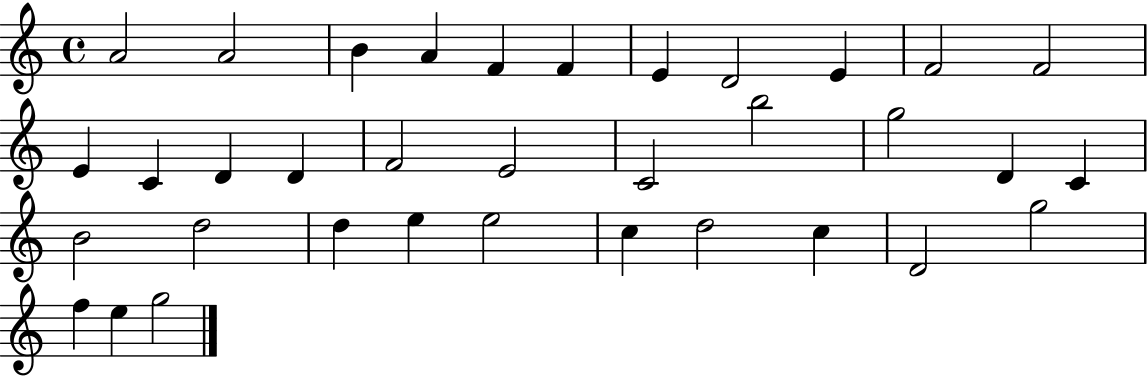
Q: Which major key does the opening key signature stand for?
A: C major